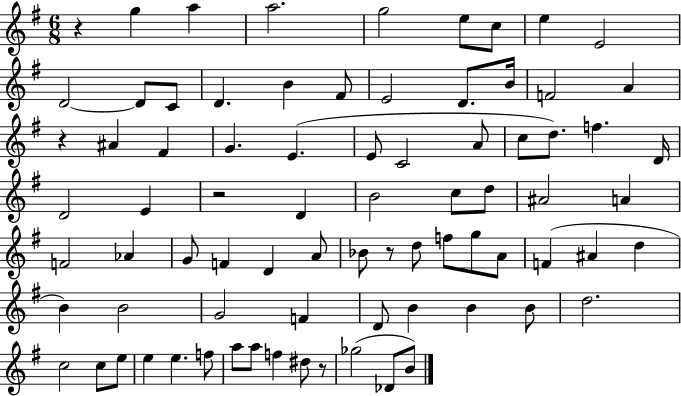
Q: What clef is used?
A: treble